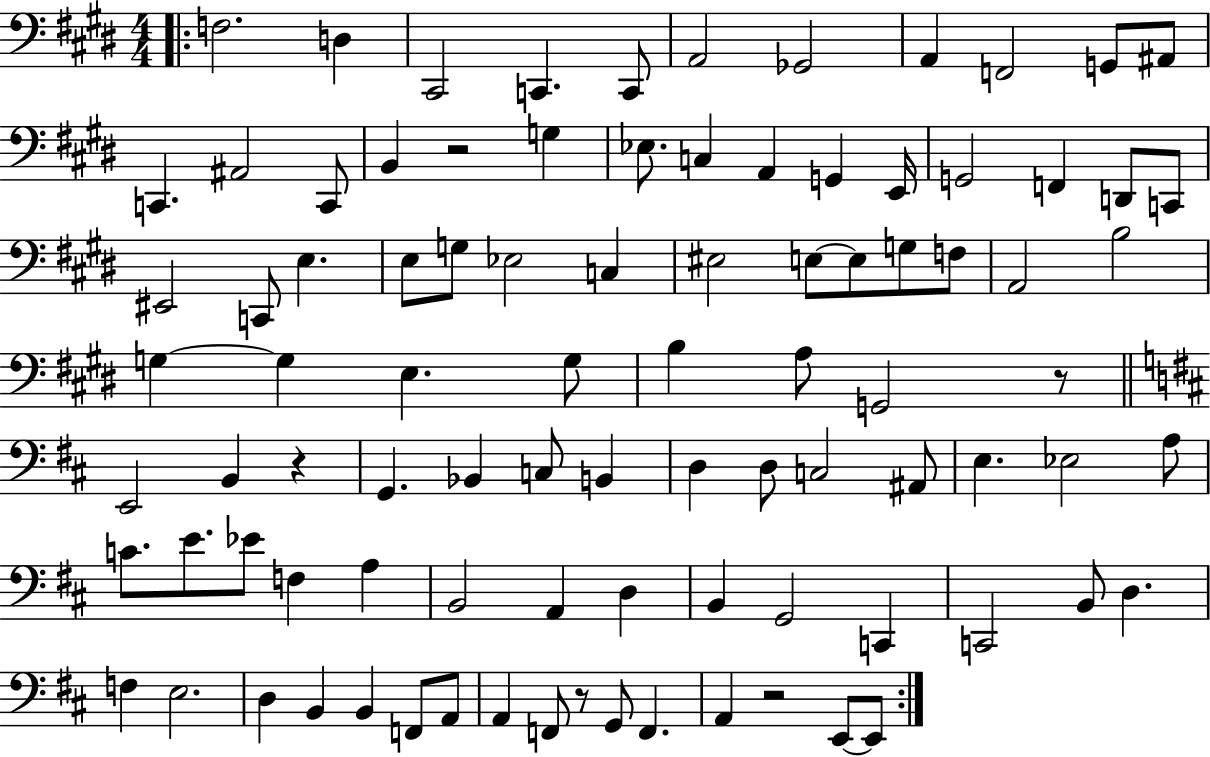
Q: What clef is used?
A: bass